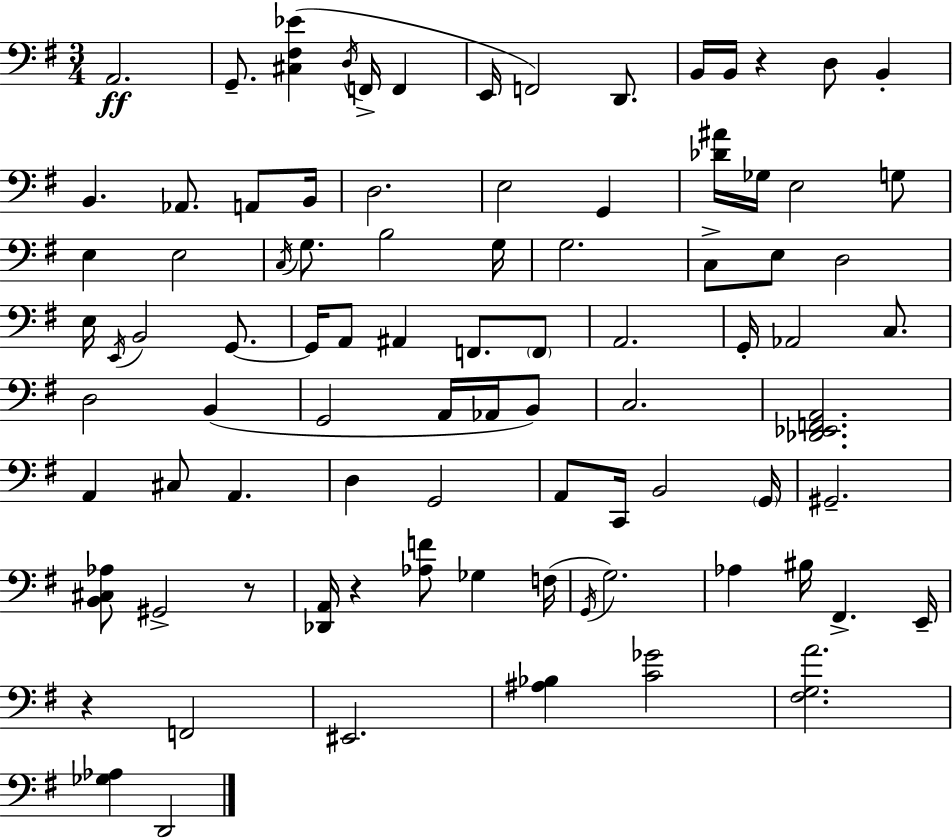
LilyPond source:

{
  \clef bass
  \numericTimeSignature
  \time 3/4
  \key g \major
  a,2.\ff | g,8.-- <cis fis ees'>4( \acciaccatura { d16 } f,16-> f,4 | e,16 f,2) d,8. | b,16 b,16 r4 d8 b,4-. | \break b,4. aes,8. a,8 b,16 | d2. | e2 g,4 | <des' ais'>16 ges16 e2 g8 | \break e4 e2 | \acciaccatura { c16 } g8. b2 g16 | g2. | c8-> e8 d2 | \break e16 \acciaccatura { e,16 } b,2 g,8.~ | g,16 a,8 ais,4 f,8. \parenthesize f,8 | a,2. | g,16-. aes,2 c8. | \break d2 b,4( | g,2 a,16 aes,16 b,8) | c2. | <des, ees, f, a,>2. | \break a,4 cis8 a,4. | d4 g,2 | a,8 c,16 b,2 \parenthesize g,16 | gis,2.-- | \break <b, cis aes>8 gis,2-> r8 | <des, a,>16 r4 <aes f'>8 ges4 f16( | \acciaccatura { g,16 } g2.) | aes4 bis16 fis,4.-> e,16-- | \break r4 f,2 | eis,2. | <ais bes>4 <c' ges'>2 | <fis g a'>2. | \break <ges aes>4 d,2 | \bar "|."
}